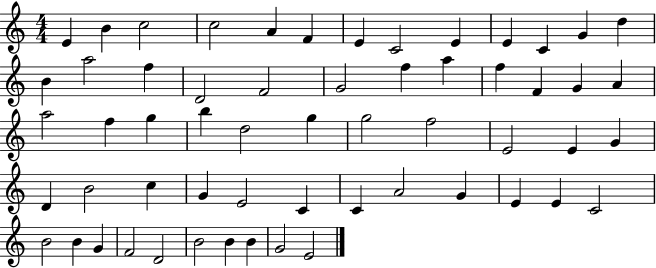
E4/q B4/q C5/h C5/h A4/q F4/q E4/q C4/h E4/q E4/q C4/q G4/q D5/q B4/q A5/h F5/q D4/h F4/h G4/h F5/q A5/q F5/q F4/q G4/q A4/q A5/h F5/q G5/q B5/q D5/h G5/q G5/h F5/h E4/h E4/q G4/q D4/q B4/h C5/q G4/q E4/h C4/q C4/q A4/h G4/q E4/q E4/q C4/h B4/h B4/q G4/q F4/h D4/h B4/h B4/q B4/q G4/h E4/h